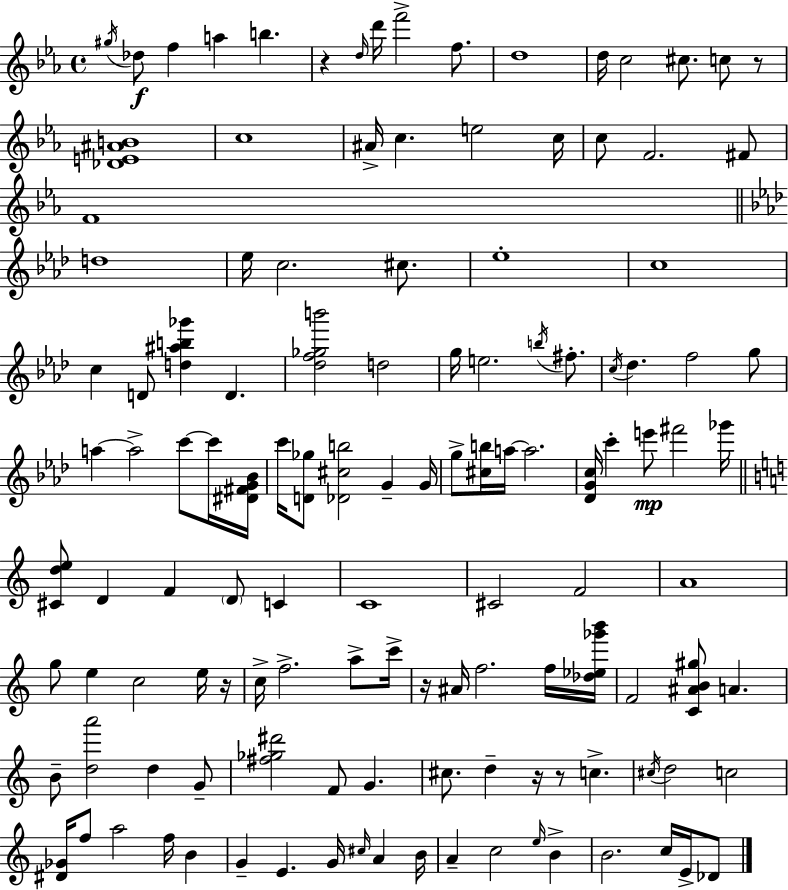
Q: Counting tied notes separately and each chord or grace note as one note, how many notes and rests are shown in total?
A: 125